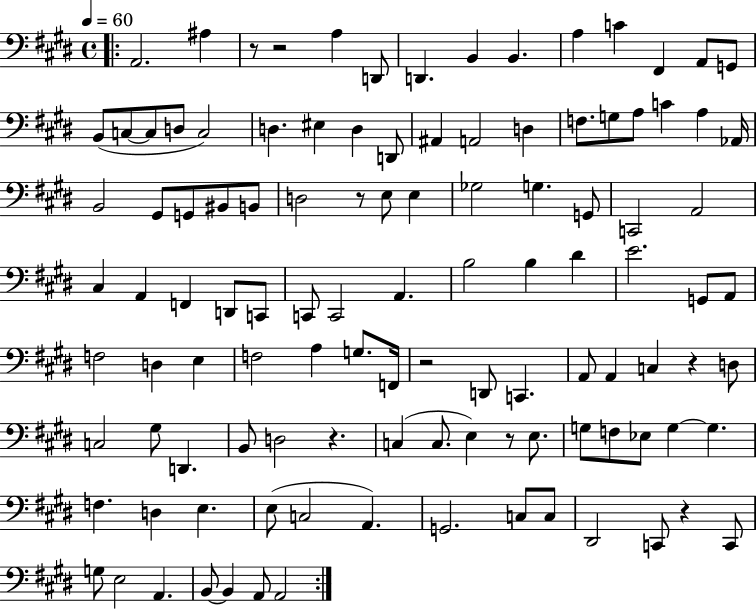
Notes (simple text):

A2/h. A#3/q R/e R/h A3/q D2/e D2/q. B2/q B2/q. A3/q C4/q F#2/q A2/e G2/e B2/e C3/e C3/e D3/e C3/h D3/q. E#3/q D3/q D2/e A#2/q A2/h D3/q F3/e. G3/e A3/e C4/q A3/q Ab2/s B2/h G#2/e G2/e B#2/e B2/e D3/h R/e E3/e E3/q Gb3/h G3/q. G2/e C2/h A2/h C#3/q A2/q F2/q D2/e C2/e C2/e C2/h A2/q. B3/h B3/q D#4/q E4/h. G2/e A2/e F3/h D3/q E3/q F3/h A3/q G3/e. F2/s R/h D2/e C2/q. A2/e A2/q C3/q R/q D3/e C3/h G#3/e D2/q. B2/e D3/h R/q. C3/q C3/e. E3/q R/e E3/e. G3/e F3/e Eb3/e G3/q G3/q. F3/q. D3/q E3/q. E3/e C3/h A2/q. G2/h. C3/e C3/e D#2/h C2/e R/q C2/e G3/e E3/h A2/q. B2/e B2/q A2/e A2/h